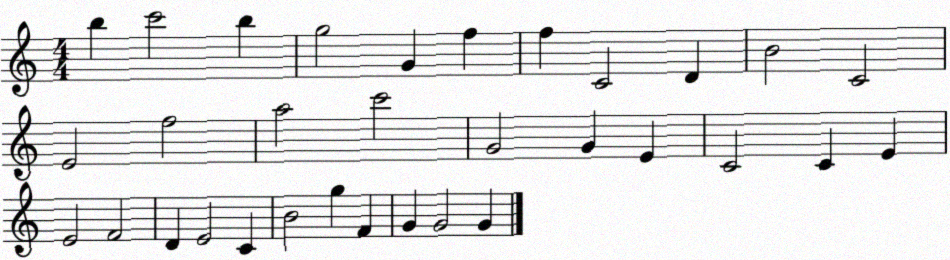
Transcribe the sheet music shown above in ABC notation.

X:1
T:
M:4/4
L:1/8
K:C
b2 c'4 b2 | g4 G2 f2 | f2 C4 D2 | B4 C4 |
E4 f4 | a4 c'4 | G4 G2 E2 | C4 C2 E2 |
E4 F4 | D2 E4 C2 | B4 g2 F2 | G2 G4 G2 |]